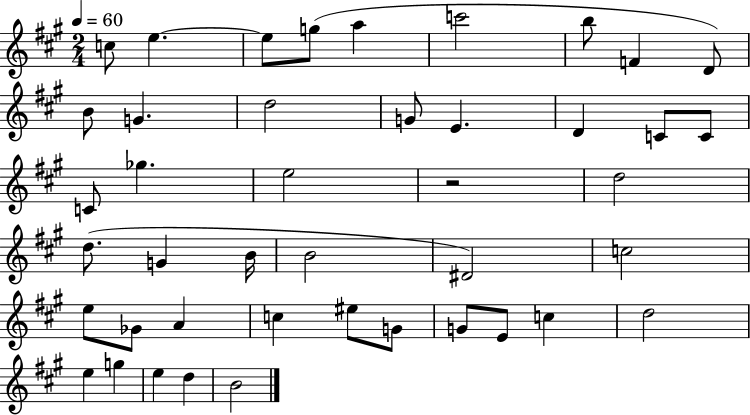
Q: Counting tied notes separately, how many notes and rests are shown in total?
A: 43